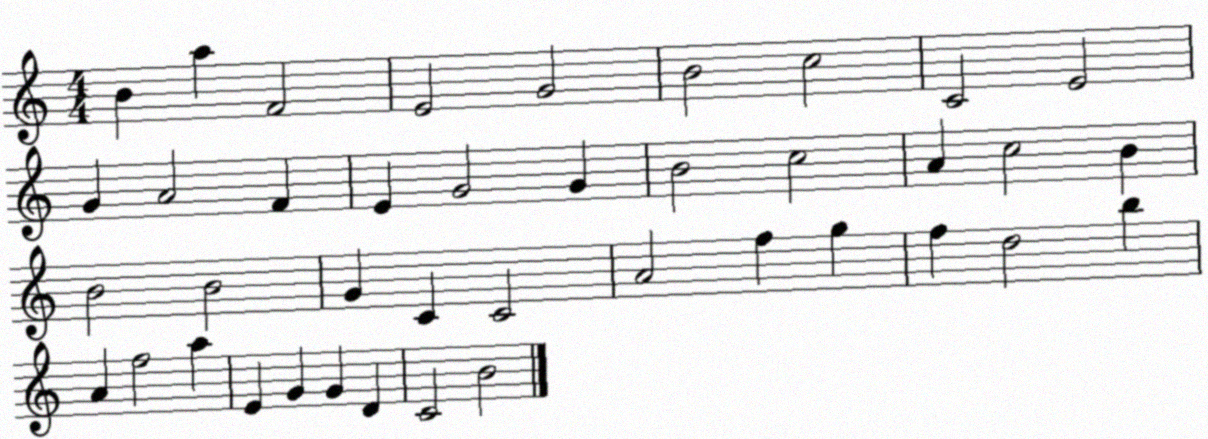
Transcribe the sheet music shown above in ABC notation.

X:1
T:
M:4/4
L:1/8
K:C
B2 a2 F4 | E4 G4 | B4 c4 | C4 E4 |
G2 A4 F2 | E2 G4 G2 | B4 c4 | A2 c4 B2 |
B4 B4 | G2 C2 C4 | A4 f2 g2 | f2 d4 b2 |
A2 f4 a2 | E2 G2 G2 D2 | C4 B4 |]